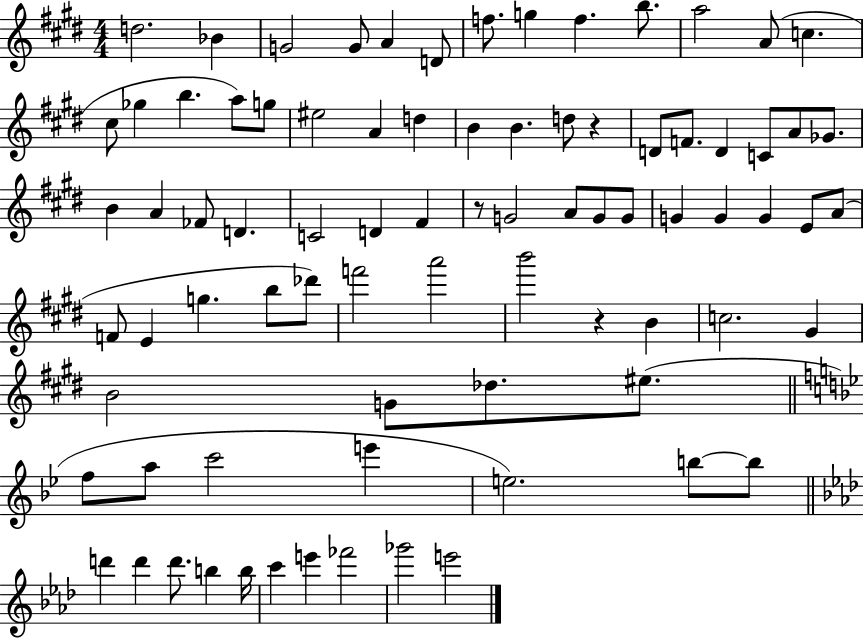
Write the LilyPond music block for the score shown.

{
  \clef treble
  \numericTimeSignature
  \time 4/4
  \key e \major
  d''2. bes'4 | g'2 g'8 a'4 d'8 | f''8. g''4 f''4. b''8. | a''2 a'8( c''4. | \break cis''8 ges''4 b''4. a''8) g''8 | eis''2 a'4 d''4 | b'4 b'4. d''8 r4 | d'8 f'8. d'4 c'8 a'8 ges'8. | \break b'4 a'4 fes'8 d'4. | c'2 d'4 fis'4 | r8 g'2 a'8 g'8 g'8 | g'4 g'4 g'4 e'8 a'8( | \break f'8 e'4 g''4. b''8 des'''8) | f'''2 a'''2 | b'''2 r4 b'4 | c''2. gis'4 | \break b'2 g'8 des''8. eis''8.( | \bar "||" \break \key bes \major f''8 a''8 c'''2 e'''4 | e''2.) b''8~ b''8 | \bar "||" \break \key aes \major d'''4 d'''4 d'''8. b''4 b''16 | c'''4 e'''4 fes'''2 | ges'''2 e'''2 | \bar "|."
}